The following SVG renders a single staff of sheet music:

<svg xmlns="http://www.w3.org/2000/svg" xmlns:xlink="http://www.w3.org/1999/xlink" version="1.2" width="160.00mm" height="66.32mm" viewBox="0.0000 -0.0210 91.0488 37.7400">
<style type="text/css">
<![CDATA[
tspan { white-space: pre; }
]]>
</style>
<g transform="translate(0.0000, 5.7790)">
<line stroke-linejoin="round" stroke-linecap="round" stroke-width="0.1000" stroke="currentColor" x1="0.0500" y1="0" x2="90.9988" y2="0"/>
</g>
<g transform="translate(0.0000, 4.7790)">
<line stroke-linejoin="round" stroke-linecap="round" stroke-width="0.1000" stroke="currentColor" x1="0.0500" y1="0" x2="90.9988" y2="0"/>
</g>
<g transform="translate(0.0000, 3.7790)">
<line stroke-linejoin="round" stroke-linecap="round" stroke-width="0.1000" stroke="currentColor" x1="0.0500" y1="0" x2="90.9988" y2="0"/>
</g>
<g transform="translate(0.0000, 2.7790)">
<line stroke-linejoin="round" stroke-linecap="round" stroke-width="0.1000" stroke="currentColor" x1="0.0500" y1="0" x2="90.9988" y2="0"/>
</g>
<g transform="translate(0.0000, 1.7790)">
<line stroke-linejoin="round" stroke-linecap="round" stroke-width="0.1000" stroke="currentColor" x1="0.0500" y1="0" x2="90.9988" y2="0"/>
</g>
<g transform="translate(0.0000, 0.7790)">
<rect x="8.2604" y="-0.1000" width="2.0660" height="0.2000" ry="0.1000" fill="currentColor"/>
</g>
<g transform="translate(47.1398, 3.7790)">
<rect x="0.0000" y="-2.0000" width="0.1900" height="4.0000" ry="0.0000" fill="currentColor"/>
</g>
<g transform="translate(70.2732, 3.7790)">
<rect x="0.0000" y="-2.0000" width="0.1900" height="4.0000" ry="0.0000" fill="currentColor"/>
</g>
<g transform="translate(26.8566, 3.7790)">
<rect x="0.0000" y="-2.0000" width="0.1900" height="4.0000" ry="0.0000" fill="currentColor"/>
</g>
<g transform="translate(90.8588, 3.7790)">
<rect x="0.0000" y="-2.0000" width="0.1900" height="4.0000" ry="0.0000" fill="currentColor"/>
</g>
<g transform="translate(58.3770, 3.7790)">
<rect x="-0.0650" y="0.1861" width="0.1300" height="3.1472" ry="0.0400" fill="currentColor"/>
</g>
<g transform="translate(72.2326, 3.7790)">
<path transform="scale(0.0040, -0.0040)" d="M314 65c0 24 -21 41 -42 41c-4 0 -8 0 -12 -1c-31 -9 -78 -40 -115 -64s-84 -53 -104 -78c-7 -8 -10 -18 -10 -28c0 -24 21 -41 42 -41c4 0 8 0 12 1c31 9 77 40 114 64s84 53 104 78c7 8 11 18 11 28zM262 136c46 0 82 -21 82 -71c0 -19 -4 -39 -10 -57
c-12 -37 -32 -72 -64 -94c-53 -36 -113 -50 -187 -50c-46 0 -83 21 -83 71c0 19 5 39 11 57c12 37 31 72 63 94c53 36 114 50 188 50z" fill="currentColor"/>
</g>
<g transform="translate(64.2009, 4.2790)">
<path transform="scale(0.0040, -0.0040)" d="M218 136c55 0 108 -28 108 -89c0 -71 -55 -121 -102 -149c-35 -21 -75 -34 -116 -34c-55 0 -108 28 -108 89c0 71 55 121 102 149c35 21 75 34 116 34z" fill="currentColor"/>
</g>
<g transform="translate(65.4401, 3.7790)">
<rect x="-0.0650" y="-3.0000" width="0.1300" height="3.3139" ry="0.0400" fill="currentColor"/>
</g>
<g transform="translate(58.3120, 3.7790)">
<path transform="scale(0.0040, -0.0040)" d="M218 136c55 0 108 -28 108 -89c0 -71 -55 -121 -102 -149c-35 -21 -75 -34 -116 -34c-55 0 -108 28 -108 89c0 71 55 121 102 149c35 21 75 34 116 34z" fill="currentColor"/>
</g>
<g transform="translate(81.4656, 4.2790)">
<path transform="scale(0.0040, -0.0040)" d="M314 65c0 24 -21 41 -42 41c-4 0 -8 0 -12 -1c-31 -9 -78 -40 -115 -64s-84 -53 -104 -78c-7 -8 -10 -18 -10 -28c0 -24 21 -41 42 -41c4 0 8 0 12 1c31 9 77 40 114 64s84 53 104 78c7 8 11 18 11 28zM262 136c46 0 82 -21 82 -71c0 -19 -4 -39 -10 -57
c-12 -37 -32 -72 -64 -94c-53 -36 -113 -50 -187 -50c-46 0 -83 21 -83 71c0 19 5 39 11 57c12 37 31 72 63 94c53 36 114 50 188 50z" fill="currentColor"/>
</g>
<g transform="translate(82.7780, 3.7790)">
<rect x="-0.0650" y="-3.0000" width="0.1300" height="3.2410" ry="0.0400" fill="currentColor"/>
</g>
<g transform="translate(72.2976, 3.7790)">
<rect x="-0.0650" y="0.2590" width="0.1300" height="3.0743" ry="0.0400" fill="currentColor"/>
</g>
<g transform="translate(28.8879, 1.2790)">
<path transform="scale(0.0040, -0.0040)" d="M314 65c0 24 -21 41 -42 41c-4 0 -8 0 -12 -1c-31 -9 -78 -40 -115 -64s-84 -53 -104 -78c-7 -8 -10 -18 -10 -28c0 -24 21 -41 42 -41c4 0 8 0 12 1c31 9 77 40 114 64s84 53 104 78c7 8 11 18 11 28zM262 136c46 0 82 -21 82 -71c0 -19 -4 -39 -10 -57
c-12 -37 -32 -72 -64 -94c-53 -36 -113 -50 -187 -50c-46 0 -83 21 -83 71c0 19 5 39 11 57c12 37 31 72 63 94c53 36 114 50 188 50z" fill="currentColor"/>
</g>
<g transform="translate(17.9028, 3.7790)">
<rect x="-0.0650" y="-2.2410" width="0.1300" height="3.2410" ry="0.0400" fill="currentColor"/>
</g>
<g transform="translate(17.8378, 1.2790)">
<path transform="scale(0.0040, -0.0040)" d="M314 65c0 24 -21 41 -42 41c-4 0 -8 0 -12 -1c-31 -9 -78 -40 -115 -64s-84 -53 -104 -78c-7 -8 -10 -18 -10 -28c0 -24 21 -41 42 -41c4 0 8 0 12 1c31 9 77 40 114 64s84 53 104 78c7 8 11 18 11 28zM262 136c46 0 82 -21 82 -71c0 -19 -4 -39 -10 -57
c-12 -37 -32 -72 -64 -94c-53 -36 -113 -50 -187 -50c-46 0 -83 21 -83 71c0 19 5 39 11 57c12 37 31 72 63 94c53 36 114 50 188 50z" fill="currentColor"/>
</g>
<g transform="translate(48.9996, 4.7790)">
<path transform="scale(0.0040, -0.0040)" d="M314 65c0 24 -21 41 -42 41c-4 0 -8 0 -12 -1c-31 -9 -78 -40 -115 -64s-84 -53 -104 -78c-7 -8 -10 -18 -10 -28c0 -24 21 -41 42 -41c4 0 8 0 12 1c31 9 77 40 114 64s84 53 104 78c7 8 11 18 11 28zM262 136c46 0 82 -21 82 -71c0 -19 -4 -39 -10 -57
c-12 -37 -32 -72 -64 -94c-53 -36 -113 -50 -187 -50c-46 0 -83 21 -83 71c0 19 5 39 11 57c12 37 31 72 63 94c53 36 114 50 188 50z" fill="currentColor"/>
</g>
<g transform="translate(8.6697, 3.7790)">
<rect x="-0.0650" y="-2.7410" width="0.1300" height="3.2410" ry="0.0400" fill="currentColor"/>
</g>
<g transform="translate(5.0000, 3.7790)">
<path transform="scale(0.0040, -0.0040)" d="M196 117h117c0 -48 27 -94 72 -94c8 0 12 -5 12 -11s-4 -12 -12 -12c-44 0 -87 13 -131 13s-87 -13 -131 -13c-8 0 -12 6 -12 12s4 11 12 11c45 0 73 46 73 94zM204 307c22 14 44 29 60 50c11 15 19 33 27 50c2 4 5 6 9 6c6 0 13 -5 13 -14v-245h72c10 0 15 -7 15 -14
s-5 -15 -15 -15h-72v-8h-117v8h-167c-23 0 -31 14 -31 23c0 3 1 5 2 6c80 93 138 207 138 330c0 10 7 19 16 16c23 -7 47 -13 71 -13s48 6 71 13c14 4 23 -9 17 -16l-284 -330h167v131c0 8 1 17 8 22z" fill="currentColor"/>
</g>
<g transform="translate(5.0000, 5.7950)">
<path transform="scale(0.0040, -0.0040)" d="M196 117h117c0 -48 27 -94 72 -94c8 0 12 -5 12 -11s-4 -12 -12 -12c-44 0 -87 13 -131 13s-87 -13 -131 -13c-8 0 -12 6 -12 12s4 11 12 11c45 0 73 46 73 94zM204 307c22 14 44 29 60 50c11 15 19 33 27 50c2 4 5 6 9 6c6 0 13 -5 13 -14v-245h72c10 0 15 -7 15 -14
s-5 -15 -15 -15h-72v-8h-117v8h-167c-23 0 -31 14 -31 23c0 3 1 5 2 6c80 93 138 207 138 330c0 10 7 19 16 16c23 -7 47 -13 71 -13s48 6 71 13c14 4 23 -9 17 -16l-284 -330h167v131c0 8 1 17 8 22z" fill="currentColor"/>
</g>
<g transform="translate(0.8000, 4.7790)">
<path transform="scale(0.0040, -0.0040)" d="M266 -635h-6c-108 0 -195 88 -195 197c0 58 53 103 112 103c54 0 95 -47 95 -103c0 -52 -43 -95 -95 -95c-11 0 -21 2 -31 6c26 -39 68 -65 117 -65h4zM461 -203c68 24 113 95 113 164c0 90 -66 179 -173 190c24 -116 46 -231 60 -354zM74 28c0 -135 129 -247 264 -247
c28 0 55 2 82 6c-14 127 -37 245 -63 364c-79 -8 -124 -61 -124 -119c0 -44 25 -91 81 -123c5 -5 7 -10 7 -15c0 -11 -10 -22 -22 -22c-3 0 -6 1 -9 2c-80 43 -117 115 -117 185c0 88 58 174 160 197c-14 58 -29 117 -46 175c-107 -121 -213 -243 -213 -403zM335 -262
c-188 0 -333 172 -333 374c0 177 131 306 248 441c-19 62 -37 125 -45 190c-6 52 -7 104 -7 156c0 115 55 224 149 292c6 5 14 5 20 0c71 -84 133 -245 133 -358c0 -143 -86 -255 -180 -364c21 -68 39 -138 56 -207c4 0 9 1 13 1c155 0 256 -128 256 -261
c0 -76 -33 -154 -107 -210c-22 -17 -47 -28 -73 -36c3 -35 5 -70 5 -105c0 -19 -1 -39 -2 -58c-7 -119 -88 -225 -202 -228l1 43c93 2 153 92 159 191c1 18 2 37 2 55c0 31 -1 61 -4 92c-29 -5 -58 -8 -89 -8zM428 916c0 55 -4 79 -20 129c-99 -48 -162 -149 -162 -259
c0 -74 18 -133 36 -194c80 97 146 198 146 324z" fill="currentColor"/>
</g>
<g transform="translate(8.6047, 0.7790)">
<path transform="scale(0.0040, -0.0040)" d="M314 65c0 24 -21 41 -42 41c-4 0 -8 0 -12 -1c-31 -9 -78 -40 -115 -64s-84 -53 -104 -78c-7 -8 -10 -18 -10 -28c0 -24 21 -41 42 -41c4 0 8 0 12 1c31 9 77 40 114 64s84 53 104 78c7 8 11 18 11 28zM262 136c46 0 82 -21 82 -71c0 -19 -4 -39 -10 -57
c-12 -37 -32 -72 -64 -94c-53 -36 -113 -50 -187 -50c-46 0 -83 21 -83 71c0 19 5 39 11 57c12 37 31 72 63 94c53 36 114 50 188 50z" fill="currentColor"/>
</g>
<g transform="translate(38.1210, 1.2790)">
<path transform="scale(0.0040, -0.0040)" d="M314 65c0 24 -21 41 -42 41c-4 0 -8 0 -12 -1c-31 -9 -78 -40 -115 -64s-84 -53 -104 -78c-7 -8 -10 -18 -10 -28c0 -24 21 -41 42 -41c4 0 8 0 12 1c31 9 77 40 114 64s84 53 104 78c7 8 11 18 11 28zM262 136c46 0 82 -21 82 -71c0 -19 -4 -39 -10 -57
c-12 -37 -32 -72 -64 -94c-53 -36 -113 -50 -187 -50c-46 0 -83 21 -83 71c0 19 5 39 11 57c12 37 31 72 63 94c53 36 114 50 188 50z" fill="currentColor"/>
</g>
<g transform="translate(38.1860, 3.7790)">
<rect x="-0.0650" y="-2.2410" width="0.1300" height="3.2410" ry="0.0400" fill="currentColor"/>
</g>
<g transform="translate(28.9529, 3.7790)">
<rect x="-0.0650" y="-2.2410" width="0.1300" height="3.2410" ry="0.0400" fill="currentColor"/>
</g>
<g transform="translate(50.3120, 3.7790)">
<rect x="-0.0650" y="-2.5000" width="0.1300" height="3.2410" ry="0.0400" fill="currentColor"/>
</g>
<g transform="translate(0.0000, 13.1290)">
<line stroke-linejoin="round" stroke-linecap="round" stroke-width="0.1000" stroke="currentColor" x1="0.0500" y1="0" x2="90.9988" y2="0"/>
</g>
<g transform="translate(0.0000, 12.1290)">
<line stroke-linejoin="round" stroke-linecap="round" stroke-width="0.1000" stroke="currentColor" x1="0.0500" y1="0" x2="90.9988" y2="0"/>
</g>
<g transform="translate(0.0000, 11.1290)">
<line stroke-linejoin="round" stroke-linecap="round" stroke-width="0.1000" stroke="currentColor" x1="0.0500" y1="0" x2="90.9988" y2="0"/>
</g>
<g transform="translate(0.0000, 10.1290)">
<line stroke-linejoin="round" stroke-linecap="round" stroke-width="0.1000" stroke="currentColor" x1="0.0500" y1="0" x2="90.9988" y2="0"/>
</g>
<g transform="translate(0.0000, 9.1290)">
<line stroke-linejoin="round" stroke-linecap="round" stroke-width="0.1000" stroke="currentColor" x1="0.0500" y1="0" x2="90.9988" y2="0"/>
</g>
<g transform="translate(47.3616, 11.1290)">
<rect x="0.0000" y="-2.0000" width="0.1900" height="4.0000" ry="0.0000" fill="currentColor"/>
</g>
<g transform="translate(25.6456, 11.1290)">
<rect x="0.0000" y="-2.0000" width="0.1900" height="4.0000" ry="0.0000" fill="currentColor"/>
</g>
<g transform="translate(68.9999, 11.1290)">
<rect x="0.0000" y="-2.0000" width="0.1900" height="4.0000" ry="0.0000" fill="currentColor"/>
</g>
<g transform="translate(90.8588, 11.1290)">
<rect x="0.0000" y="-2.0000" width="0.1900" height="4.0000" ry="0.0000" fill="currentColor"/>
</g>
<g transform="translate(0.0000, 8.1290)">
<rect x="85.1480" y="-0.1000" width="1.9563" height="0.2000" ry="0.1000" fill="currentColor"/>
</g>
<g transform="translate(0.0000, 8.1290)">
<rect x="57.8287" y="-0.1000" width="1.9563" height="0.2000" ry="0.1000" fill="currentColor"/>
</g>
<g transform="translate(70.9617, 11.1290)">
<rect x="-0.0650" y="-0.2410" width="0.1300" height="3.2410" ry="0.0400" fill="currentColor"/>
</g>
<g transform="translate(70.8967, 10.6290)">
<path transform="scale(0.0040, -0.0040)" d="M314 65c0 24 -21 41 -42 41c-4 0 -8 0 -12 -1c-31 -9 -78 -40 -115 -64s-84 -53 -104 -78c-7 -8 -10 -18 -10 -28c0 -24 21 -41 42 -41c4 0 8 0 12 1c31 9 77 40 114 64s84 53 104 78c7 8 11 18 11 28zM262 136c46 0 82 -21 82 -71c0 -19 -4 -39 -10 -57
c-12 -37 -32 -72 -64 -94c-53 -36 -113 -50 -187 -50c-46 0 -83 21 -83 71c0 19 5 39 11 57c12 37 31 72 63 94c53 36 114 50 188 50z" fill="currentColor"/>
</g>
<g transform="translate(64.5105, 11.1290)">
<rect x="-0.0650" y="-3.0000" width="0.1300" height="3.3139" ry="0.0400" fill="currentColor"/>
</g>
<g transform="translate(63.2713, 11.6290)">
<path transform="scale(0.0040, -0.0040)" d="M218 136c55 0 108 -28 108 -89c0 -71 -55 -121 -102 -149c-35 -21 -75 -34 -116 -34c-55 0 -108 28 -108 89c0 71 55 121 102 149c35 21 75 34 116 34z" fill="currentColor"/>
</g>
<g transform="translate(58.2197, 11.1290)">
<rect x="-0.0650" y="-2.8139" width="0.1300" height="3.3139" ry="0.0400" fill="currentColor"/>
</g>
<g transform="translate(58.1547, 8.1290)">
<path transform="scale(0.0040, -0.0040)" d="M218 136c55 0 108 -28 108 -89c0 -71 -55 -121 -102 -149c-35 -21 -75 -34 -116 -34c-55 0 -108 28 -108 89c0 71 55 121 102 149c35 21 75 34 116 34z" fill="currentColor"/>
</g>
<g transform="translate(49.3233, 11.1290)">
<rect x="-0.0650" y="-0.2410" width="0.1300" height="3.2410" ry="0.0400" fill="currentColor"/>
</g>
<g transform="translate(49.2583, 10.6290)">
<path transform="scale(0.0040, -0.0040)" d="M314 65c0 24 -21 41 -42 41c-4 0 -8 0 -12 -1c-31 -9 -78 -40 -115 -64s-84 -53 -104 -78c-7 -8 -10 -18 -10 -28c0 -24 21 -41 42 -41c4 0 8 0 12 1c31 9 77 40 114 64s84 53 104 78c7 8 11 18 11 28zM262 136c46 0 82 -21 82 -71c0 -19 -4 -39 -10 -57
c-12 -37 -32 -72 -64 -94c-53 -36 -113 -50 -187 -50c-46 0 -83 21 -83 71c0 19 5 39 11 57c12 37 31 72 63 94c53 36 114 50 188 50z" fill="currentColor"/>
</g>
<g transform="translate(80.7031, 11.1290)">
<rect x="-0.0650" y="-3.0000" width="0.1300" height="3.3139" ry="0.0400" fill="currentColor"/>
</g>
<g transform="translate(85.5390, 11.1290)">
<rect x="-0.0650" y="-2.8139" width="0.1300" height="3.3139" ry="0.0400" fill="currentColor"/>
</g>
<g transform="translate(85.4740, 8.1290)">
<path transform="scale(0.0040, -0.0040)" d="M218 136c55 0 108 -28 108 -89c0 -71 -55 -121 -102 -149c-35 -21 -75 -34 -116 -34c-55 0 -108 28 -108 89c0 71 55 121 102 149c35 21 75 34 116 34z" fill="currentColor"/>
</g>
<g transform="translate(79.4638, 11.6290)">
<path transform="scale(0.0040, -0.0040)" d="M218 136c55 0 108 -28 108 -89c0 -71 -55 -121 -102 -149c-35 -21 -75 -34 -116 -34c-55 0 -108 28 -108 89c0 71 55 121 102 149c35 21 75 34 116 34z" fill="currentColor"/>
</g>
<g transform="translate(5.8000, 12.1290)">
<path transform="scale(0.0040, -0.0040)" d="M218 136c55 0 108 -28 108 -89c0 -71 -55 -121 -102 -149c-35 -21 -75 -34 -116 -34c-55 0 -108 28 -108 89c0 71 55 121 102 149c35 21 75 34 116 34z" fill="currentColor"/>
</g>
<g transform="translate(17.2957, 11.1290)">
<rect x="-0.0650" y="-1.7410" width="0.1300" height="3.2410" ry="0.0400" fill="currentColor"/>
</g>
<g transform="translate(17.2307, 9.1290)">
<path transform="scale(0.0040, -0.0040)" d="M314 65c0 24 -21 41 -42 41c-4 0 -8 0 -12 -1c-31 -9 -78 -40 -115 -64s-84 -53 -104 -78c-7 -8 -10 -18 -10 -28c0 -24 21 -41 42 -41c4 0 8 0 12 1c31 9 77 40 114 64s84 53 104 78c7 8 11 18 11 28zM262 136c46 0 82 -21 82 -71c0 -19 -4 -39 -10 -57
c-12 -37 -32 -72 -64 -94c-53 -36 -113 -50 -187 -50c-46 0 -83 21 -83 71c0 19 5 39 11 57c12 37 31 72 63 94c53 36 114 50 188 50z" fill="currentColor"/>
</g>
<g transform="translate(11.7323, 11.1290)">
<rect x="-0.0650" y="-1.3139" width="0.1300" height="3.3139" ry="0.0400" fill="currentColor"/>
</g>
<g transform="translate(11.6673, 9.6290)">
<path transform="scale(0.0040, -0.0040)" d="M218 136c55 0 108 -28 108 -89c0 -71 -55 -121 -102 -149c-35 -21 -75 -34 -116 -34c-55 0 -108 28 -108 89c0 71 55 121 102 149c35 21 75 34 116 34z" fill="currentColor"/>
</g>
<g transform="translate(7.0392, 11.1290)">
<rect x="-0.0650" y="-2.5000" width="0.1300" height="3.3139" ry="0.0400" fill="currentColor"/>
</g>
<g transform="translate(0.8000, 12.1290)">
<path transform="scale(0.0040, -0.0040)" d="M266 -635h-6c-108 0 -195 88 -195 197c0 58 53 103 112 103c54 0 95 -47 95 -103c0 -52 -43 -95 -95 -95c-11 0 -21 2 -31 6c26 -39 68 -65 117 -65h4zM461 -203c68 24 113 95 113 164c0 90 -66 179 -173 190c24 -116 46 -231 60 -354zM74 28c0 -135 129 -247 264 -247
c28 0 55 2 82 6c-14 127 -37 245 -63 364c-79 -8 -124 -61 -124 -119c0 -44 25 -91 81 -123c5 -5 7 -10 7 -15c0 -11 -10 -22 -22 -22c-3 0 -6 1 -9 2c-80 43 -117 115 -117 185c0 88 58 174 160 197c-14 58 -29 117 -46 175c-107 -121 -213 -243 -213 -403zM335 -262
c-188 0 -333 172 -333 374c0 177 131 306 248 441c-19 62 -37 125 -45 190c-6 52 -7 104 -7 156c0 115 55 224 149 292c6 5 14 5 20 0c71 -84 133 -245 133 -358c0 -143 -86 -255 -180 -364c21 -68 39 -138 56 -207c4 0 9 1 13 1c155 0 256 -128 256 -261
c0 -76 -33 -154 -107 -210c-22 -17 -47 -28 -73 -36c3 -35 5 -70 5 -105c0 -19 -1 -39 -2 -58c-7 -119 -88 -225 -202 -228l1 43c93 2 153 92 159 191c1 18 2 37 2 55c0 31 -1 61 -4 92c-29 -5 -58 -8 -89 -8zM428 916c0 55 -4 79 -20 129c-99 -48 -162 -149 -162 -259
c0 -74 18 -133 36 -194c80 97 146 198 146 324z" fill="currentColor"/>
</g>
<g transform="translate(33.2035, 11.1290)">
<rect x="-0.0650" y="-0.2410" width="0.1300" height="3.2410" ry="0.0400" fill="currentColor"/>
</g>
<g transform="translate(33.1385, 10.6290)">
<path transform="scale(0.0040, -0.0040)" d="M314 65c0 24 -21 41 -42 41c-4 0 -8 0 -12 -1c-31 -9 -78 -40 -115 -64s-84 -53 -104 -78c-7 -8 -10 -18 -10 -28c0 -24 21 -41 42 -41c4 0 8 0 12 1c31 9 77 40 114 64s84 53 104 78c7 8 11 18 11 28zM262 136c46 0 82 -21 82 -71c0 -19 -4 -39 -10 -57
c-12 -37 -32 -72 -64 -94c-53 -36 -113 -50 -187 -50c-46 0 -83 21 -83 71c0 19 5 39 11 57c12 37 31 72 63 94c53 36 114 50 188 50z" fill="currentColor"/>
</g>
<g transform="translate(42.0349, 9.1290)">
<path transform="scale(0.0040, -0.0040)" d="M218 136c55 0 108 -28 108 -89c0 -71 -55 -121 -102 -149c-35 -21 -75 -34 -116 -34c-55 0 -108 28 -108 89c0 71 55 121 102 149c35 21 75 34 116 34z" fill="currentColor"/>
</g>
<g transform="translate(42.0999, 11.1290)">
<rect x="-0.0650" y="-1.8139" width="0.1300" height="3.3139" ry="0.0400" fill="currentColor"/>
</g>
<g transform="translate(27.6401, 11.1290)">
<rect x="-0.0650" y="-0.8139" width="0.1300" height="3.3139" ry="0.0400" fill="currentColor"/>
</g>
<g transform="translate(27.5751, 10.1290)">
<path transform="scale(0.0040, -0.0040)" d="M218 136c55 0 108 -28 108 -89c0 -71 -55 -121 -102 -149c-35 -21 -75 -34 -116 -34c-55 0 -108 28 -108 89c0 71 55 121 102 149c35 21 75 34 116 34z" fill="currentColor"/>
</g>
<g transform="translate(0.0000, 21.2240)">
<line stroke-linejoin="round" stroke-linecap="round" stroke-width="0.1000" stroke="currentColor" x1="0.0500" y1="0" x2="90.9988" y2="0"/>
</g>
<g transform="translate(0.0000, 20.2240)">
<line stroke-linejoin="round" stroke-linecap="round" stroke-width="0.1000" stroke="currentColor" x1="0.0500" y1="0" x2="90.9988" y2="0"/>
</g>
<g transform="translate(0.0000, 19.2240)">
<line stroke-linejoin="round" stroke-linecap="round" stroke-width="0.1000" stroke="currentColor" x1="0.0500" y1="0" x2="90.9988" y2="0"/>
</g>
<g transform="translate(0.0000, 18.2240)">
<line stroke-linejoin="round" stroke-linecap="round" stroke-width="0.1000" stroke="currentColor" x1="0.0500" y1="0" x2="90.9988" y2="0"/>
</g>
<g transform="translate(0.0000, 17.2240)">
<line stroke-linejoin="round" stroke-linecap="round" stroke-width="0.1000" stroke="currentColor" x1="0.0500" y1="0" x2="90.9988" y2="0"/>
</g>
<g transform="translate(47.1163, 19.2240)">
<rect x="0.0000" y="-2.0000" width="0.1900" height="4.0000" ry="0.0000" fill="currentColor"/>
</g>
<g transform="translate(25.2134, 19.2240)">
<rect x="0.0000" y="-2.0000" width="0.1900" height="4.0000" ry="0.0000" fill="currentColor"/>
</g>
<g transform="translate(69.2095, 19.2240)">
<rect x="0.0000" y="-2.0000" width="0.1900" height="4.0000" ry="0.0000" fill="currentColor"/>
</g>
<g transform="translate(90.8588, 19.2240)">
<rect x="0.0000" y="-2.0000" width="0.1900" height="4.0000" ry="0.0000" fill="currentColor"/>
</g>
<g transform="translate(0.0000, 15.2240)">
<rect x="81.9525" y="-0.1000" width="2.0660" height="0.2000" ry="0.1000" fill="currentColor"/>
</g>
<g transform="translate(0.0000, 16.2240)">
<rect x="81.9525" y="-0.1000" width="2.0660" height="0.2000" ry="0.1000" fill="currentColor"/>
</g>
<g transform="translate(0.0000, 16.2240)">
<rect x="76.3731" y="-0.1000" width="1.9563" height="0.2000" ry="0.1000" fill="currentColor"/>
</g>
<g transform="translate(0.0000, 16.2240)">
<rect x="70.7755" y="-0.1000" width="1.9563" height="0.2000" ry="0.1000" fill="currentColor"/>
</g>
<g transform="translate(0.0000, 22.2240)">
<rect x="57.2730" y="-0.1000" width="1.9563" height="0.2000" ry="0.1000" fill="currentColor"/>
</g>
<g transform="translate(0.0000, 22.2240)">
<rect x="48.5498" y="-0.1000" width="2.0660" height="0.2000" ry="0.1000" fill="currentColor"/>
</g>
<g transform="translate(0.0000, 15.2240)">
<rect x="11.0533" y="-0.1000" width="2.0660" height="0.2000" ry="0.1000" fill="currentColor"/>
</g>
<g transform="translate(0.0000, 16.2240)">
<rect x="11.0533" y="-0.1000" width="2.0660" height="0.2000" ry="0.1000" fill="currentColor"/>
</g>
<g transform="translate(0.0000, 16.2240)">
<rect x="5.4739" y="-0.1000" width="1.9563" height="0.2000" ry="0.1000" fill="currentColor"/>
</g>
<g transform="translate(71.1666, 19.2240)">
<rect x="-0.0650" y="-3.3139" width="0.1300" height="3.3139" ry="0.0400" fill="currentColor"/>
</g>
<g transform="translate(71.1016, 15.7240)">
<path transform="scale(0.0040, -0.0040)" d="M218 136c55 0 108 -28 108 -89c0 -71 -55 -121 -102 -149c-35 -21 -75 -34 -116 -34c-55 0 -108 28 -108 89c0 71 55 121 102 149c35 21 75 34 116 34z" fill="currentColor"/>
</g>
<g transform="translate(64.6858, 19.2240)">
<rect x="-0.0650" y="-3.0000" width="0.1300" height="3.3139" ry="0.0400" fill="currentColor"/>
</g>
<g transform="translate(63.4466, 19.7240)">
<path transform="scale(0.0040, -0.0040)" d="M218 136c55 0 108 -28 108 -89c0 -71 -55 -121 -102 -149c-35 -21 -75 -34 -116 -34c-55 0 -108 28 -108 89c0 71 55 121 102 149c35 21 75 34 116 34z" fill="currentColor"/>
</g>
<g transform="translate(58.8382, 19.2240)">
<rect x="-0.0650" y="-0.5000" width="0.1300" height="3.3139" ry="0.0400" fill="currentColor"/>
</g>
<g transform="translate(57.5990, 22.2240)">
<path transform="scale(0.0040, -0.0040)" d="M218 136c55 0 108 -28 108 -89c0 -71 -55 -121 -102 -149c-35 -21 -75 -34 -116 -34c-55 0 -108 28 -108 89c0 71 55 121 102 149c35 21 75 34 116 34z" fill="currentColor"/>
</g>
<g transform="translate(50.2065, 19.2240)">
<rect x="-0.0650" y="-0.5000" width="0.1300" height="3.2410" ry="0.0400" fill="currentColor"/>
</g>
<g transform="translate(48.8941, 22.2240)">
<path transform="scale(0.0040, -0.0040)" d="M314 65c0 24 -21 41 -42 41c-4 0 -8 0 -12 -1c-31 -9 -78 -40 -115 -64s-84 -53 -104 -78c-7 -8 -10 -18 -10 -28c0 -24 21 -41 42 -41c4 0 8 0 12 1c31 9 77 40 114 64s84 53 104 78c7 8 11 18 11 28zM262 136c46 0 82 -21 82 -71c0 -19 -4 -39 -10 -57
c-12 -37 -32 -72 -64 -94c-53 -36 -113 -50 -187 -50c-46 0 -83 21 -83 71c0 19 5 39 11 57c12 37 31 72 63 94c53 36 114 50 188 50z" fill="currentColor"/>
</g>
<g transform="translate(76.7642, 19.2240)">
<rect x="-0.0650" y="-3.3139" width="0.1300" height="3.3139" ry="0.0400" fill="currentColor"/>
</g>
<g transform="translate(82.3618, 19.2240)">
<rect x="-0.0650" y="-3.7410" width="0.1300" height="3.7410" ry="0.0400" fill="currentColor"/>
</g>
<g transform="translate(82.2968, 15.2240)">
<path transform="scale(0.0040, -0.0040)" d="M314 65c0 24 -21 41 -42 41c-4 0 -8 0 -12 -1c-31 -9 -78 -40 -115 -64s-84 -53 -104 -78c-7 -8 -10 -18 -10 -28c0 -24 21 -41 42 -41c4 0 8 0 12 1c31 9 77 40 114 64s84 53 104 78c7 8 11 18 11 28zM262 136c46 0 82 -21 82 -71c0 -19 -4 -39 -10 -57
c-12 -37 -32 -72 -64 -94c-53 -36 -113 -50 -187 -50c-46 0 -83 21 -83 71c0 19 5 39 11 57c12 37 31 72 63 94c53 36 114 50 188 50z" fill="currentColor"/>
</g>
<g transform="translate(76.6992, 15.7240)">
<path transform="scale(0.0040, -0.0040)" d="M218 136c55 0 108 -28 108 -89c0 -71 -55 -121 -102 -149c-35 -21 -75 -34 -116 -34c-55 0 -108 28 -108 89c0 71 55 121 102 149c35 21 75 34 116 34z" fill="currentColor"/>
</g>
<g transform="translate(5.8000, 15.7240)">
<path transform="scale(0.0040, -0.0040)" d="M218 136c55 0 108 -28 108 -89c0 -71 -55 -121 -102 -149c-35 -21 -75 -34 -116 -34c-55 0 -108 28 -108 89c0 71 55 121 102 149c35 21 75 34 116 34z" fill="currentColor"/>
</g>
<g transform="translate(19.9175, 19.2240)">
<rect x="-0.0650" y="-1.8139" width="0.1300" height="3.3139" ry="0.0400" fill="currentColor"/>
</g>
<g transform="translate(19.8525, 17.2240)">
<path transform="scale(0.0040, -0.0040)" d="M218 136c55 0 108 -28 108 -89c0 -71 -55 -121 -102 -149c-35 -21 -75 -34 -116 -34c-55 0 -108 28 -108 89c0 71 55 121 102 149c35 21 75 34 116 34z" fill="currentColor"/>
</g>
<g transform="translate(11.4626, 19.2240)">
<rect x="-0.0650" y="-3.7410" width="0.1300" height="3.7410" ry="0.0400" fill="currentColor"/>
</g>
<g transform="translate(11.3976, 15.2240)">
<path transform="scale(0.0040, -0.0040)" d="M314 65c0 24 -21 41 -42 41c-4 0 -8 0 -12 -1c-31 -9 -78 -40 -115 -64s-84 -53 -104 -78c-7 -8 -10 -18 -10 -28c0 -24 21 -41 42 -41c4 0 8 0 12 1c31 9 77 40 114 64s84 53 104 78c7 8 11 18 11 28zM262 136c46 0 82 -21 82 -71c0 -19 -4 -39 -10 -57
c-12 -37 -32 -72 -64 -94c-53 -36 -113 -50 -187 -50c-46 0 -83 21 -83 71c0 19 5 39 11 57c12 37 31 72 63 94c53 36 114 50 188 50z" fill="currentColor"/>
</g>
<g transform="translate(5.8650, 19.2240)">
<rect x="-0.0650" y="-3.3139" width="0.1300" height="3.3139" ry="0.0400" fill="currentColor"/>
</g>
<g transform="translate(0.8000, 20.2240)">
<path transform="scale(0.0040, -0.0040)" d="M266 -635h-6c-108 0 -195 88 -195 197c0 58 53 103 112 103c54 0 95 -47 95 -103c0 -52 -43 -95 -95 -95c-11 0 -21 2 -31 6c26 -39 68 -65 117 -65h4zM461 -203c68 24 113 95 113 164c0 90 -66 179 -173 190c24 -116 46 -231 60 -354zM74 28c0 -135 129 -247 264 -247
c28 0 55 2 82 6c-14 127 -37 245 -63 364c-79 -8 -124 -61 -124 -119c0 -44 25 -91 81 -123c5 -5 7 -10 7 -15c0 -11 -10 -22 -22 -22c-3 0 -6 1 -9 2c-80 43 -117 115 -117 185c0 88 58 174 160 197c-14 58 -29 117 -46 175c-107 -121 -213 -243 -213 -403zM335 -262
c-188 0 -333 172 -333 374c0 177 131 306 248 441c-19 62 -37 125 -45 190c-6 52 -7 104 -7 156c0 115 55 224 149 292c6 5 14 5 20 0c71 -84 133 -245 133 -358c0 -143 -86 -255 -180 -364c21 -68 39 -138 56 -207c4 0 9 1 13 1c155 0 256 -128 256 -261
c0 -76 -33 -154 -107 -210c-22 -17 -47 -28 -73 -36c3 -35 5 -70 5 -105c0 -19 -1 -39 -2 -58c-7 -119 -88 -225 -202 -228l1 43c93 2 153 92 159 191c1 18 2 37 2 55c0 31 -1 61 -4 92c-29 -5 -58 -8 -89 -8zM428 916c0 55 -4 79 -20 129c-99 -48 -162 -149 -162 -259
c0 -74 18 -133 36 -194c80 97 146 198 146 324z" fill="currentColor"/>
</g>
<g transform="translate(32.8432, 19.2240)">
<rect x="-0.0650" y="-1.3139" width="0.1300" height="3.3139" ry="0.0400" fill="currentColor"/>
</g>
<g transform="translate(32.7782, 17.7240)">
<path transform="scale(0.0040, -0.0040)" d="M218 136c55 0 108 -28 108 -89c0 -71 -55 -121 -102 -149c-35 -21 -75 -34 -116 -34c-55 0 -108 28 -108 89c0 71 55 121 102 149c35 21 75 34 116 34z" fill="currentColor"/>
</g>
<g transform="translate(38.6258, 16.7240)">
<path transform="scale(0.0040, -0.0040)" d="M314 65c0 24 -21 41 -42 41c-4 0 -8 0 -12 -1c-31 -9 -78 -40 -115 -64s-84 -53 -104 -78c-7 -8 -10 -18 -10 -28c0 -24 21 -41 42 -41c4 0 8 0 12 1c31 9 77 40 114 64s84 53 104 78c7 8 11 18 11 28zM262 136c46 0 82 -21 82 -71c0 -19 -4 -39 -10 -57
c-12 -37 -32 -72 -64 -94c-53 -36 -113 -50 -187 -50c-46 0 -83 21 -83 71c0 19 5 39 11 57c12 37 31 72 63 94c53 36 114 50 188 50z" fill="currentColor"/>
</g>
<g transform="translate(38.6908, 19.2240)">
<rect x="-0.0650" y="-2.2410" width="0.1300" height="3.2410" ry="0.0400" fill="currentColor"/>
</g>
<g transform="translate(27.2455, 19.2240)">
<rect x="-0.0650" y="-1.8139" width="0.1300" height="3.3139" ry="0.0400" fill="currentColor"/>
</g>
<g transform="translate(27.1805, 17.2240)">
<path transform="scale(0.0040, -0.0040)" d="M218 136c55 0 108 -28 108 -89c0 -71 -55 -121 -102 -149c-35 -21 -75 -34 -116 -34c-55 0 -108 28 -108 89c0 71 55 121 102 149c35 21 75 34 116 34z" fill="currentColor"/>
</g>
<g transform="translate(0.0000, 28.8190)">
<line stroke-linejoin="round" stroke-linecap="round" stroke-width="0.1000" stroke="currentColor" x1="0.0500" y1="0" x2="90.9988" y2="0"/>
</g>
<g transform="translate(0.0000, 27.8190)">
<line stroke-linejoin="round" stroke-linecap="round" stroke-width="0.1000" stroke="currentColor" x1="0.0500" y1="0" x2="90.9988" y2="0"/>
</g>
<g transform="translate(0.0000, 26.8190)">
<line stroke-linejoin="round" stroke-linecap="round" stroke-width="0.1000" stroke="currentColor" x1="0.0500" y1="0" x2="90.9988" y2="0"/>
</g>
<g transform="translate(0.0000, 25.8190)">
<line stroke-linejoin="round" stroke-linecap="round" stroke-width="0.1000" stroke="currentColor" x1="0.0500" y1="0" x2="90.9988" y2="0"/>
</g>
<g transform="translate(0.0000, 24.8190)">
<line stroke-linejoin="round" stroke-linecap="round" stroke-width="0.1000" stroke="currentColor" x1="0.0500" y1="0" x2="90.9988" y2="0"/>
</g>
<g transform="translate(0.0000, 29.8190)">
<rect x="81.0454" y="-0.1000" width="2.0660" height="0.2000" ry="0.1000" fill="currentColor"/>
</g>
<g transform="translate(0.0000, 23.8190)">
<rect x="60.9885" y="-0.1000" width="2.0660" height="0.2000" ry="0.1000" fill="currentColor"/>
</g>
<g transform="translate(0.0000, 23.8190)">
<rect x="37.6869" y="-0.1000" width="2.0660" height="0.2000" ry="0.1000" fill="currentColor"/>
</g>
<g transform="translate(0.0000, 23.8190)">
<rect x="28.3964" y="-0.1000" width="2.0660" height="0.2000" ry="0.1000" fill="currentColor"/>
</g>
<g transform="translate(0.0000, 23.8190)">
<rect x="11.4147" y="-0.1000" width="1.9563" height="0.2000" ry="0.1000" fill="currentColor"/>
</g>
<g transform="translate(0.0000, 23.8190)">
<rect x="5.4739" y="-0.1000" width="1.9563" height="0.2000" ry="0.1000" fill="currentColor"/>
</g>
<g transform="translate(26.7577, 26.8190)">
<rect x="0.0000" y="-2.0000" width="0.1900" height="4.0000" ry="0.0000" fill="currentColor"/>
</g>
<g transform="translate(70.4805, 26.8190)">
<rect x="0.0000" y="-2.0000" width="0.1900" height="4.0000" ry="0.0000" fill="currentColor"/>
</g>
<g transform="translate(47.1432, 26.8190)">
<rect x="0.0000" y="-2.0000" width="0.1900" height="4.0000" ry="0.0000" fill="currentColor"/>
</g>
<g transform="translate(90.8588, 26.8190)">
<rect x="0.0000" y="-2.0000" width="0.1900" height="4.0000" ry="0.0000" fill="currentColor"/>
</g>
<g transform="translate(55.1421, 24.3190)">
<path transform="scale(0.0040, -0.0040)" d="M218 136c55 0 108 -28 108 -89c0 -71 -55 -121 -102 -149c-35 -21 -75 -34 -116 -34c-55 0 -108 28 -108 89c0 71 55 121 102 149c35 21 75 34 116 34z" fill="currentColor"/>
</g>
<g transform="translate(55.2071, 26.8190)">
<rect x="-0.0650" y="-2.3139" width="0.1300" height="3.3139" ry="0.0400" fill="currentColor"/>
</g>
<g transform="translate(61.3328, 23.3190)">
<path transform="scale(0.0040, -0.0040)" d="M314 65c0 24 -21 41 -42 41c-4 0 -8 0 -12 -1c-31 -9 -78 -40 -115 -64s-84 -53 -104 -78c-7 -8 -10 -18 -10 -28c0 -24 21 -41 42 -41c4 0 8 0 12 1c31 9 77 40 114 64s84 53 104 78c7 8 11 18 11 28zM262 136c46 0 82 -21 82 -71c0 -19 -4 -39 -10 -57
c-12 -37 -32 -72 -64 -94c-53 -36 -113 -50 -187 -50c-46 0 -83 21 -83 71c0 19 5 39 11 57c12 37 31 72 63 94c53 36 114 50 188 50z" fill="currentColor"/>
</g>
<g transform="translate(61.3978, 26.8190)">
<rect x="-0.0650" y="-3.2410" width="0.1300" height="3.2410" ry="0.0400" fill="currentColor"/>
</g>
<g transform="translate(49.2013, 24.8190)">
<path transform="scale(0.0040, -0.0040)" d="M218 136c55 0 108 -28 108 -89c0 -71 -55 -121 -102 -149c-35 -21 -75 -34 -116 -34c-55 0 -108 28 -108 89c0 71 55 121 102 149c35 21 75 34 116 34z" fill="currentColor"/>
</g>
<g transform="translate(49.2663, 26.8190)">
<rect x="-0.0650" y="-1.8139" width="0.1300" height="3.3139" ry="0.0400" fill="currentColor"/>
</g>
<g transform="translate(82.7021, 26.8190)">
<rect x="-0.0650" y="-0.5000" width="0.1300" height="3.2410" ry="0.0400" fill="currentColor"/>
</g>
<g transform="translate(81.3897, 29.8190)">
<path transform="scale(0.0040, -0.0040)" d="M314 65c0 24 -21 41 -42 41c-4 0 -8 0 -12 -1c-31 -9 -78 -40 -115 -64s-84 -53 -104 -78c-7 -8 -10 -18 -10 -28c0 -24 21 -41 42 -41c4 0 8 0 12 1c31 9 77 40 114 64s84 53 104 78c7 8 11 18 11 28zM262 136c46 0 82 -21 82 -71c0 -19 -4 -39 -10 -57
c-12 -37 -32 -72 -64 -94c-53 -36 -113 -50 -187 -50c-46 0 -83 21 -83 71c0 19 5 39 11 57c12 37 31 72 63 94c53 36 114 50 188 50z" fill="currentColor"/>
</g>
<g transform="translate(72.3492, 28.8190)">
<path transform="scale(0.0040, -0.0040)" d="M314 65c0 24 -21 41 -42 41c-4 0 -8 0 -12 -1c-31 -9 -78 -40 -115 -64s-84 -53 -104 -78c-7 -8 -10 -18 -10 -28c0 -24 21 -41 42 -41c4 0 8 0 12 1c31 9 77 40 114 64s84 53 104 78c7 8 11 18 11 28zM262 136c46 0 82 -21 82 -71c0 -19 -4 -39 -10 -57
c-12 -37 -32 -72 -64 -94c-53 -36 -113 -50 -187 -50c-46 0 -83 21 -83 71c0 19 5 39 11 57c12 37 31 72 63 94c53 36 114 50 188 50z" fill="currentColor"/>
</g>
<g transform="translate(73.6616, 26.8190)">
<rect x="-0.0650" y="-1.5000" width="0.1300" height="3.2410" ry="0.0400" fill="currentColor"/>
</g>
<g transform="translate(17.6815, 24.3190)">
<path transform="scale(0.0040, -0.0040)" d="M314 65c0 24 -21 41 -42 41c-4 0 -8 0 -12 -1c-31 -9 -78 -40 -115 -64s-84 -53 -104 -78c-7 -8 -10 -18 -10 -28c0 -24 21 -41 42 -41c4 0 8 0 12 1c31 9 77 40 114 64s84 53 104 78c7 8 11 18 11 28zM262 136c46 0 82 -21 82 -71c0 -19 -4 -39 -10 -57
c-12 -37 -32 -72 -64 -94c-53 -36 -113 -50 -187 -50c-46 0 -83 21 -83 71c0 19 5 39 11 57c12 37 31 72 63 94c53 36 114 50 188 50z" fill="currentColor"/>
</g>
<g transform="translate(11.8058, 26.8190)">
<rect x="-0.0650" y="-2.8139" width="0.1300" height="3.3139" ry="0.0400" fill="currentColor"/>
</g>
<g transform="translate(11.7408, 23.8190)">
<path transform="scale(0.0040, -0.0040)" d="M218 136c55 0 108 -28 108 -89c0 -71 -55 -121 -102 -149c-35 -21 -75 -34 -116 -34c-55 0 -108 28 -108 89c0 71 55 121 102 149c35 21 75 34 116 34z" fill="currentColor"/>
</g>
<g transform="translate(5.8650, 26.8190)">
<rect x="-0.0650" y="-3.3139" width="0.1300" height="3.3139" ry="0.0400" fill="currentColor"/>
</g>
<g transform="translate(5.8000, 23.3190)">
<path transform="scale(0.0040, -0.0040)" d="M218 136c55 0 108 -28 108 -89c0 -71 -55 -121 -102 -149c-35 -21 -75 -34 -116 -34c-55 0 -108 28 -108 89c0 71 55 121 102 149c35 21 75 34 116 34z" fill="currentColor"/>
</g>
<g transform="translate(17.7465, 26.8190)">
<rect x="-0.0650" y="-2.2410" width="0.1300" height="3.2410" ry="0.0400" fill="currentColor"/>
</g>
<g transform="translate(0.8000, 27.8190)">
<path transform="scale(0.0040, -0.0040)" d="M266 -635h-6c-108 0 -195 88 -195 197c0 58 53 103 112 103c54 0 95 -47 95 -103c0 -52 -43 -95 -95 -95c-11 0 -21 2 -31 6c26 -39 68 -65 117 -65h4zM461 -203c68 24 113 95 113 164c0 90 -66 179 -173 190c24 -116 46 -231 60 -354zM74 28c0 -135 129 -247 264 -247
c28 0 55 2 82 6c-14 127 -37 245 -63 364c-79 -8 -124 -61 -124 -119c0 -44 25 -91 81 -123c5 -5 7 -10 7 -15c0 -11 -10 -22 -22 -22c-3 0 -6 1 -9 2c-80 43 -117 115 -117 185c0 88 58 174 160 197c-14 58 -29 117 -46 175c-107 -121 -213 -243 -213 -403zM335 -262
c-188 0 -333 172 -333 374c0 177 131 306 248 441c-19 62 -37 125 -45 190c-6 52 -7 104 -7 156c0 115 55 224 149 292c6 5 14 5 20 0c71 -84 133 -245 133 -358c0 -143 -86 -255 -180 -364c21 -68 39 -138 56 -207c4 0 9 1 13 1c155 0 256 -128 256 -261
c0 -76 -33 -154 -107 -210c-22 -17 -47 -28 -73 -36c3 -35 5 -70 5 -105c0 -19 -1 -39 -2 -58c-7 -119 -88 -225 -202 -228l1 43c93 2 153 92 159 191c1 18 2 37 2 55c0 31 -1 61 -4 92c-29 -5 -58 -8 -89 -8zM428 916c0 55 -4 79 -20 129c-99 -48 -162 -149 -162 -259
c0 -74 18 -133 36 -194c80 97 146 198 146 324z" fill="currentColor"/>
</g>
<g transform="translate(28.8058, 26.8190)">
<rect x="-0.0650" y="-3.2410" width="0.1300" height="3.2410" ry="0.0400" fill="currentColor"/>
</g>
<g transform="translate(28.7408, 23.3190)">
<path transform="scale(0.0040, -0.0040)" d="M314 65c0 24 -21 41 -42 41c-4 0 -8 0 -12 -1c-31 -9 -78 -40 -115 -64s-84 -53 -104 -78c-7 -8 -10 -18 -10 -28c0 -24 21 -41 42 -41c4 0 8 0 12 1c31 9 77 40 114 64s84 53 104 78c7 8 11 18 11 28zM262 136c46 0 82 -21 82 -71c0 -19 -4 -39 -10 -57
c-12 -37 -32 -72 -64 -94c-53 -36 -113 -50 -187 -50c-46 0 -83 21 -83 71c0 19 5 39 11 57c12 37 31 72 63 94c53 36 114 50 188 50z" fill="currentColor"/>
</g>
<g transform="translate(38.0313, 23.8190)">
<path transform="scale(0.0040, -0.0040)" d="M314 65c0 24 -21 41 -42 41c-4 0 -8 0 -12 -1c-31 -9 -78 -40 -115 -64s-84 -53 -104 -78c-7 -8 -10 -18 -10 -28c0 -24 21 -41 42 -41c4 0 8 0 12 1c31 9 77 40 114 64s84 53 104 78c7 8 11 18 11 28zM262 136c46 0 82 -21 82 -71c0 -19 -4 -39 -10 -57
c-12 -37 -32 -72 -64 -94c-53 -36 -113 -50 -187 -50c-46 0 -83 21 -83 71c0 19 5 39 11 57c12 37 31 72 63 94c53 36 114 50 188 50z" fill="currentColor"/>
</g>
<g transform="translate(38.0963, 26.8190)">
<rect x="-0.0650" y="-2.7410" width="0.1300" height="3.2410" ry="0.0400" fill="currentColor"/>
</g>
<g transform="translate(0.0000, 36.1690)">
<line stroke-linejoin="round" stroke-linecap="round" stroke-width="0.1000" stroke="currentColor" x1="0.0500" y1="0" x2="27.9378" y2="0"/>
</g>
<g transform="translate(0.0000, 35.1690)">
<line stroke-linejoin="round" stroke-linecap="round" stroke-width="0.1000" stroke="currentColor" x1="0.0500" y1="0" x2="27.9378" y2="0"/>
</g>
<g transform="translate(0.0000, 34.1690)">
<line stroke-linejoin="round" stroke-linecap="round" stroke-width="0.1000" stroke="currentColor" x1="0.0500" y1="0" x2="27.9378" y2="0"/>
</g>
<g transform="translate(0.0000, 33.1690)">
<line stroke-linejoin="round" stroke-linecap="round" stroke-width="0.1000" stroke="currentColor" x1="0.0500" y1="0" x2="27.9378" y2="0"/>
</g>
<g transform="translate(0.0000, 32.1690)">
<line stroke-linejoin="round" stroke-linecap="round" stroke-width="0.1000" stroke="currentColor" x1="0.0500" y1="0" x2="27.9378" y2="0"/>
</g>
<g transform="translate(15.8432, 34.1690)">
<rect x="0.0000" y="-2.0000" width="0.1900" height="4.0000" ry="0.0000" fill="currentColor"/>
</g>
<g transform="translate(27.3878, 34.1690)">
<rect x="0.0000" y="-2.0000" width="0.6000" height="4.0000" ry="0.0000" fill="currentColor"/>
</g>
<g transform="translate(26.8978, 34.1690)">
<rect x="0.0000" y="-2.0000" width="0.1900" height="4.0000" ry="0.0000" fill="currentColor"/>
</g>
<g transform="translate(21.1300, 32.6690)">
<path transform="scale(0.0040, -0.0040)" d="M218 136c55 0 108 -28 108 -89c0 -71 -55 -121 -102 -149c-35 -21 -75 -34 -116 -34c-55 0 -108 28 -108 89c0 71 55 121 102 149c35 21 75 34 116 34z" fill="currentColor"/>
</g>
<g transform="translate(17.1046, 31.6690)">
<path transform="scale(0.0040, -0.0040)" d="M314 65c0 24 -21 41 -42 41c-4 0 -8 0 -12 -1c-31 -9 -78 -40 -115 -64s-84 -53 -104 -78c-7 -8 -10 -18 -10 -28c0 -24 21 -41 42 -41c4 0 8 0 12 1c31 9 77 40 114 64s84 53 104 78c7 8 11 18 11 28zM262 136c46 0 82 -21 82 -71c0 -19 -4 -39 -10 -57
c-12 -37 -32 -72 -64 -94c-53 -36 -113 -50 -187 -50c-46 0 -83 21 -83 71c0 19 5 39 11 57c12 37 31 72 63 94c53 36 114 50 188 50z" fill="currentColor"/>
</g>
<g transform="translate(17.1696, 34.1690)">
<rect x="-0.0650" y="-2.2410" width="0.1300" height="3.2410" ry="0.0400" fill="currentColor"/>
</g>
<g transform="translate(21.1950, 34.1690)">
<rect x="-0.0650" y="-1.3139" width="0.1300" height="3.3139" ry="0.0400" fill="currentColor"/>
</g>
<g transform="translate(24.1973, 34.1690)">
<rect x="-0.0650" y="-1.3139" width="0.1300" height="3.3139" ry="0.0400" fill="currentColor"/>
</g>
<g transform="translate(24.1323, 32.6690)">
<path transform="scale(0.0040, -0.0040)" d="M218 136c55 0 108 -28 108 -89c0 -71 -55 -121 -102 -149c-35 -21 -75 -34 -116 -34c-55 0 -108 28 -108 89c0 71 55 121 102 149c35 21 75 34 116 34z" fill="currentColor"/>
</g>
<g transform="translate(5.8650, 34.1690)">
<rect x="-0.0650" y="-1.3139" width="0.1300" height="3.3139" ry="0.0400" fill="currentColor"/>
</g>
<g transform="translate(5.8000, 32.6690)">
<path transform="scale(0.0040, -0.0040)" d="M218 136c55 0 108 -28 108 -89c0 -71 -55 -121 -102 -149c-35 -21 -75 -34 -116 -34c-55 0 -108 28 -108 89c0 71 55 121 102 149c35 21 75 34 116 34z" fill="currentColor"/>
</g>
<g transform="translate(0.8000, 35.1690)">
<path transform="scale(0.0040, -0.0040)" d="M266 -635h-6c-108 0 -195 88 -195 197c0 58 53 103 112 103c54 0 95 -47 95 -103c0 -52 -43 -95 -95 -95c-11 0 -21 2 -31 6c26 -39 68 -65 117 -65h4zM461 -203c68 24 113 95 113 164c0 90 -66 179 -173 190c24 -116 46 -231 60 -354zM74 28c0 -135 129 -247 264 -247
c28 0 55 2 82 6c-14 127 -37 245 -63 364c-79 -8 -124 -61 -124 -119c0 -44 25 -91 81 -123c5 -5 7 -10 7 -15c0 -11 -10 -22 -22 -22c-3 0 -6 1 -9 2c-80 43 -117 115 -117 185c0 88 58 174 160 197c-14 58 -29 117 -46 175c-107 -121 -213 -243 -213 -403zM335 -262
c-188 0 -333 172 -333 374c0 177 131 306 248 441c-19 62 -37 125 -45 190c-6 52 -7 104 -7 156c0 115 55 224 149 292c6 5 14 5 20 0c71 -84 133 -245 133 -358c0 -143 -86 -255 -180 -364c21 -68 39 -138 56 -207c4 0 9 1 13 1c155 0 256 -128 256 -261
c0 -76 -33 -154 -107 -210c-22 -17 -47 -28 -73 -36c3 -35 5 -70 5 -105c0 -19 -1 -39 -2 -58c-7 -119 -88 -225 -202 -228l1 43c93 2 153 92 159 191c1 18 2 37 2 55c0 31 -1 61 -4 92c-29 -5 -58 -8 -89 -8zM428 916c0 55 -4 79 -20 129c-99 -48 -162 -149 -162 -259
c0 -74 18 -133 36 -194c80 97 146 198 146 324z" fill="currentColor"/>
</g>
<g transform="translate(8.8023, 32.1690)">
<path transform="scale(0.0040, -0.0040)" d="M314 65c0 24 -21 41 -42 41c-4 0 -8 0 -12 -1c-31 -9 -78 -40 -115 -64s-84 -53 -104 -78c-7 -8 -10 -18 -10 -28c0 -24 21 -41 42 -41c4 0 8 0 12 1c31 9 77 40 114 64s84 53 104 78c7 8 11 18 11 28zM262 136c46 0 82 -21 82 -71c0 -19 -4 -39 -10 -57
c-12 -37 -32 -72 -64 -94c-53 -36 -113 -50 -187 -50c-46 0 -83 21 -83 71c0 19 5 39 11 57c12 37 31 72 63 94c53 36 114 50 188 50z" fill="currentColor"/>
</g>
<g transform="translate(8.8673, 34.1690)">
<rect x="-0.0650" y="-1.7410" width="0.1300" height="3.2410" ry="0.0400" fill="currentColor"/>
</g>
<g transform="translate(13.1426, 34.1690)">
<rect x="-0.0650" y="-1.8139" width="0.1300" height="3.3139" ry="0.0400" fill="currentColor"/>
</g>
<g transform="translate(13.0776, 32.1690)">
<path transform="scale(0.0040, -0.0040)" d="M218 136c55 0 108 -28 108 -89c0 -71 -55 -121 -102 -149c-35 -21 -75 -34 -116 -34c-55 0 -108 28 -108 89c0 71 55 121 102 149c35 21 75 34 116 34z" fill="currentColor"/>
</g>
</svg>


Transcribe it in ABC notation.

X:1
T:
M:4/4
L:1/8
K:C
a4 g4 | g4 g4 | G4 B2 A2 | B4 A4 |
G2 e2 f4 | d2 c4 f2 | c4 a2 A2 | c4 A2 a2 |
b2 c'4 f2 | f2 e2 g4 | C4 C2 A2 | b2 b2 c'4 |
b2 a2 g4 | b4 a4 | f2 g2 b4 | E4 C4 |
e2 f4 f2 | g4 e2 e2 |]